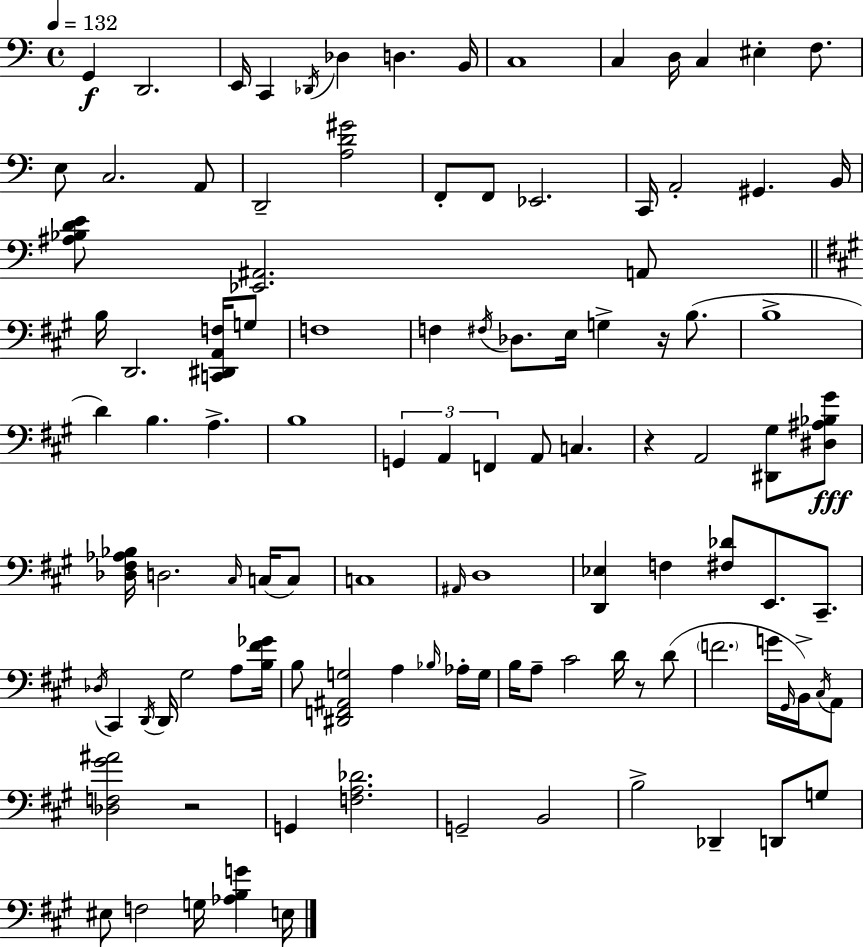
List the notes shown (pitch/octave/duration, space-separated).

G2/q D2/h. E2/s C2/q {Db2/s} Db3/q D3/q. B2/s C3/w C3/q D3/s C3/q E#3/q F3/e. E3/e C3/h. A2/e D2/h [A3,D4,G#4]/h F2/e F2/e Eb2/h. C2/s A2/h G#2/q. B2/s [A#3,Bb3,D4,E4]/e [Eb2,A#2]/h. A2/e B3/s D2/h. [C2,D#2,A2,F3]/s G3/e F3/w F3/q {F#3/s} Db3/e. E3/s G3/q R/s B3/e. B3/w D4/q B3/q. A3/q. B3/w 3(G2/q A2/q F2/q) A2/e C3/q. R/q A2/h [D#2,G#3]/e [D#3,A#3,Bb3,G#4]/e [Db3,F#3,Ab3,Bb3]/s D3/h. {C#3/s} C3/s C3/e C3/w {A#2/s} D3/w [D2,Eb3]/q F3/q [F#3,Db4]/e E2/e. C#2/e. {Db3/s} C#2/q {D2/s} D2/s G#3/h A3/e [B3,F#4,Gb4]/s B3/e [D#2,F2,A#2,G3]/h A3/q {Bb3/s} Ab3/s G3/s B3/s A3/e C#4/h D4/s R/e D4/e F4/h. G4/s {G#2/s} B2/s {C#3/s} A2/e [Db3,F3,G#4,A#4]/h R/h G2/q [F3,A3,Db4]/h. G2/h B2/h B3/h Db2/q D2/e G3/e E#3/e F3/h G3/s [Ab3,B3,G4]/q E3/s